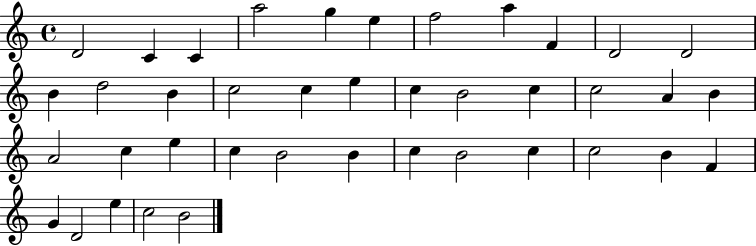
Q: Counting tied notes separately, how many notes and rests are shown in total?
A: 40